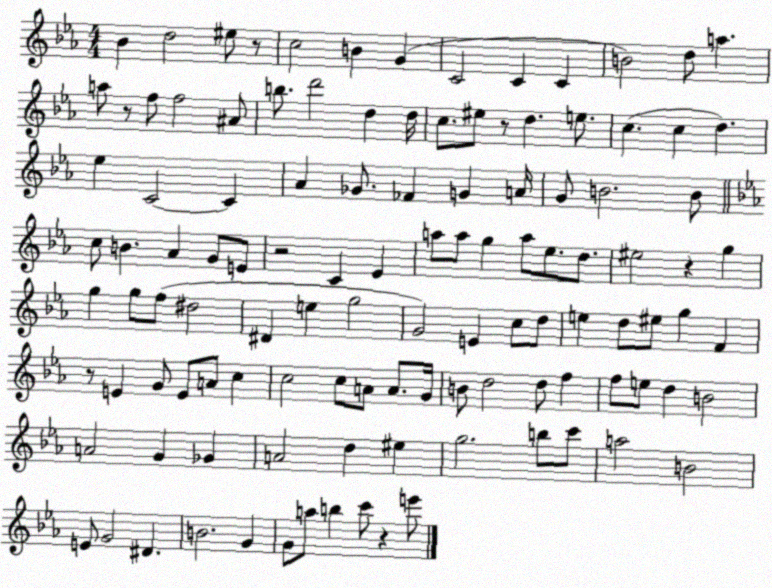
X:1
T:
M:4/4
L:1/8
K:Eb
B2 d4 ^e z | c4 =B2 (G2 | C4 C2 C2 | =B4) d =a3 |
=a z f f4 ^A | =b3/2 d'4 d2 d/2 | c3/2 ^e z d3 =e3/2 | (c3 c2 d3) |
e2 C4- C2 | A2 _G3/2 _F2 =G2 =A/2 | G =B6 =B ||
K:Cm
c =B3 A2 G =E | z4 C2 E2 | =a =a g2 =a e3/2 d3/2 | ^e4 z2 g2 |
g2 g (f ^d4 | ^D2 =e2 g4 | G4) =E2 c d | =e2 d ^e g2 F2 |
z =E2 G =E =A c2 | c4 c =A =A3/2 G/2 | =B d4 d f2 | f =e d2 =B4 |
=A4 G2 _G2 | =A4 d2 ^e2 | g6 =b c' | =a4 =B4 |
=E G4 ^D3 | =B6 G2 | G =a =b2 c' z2 =e' |]